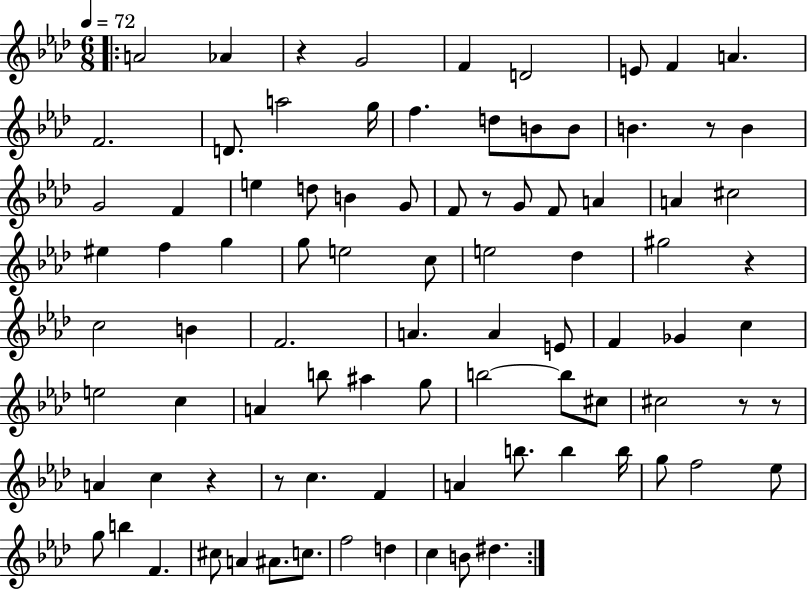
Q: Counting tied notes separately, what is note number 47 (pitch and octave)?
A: Gb4